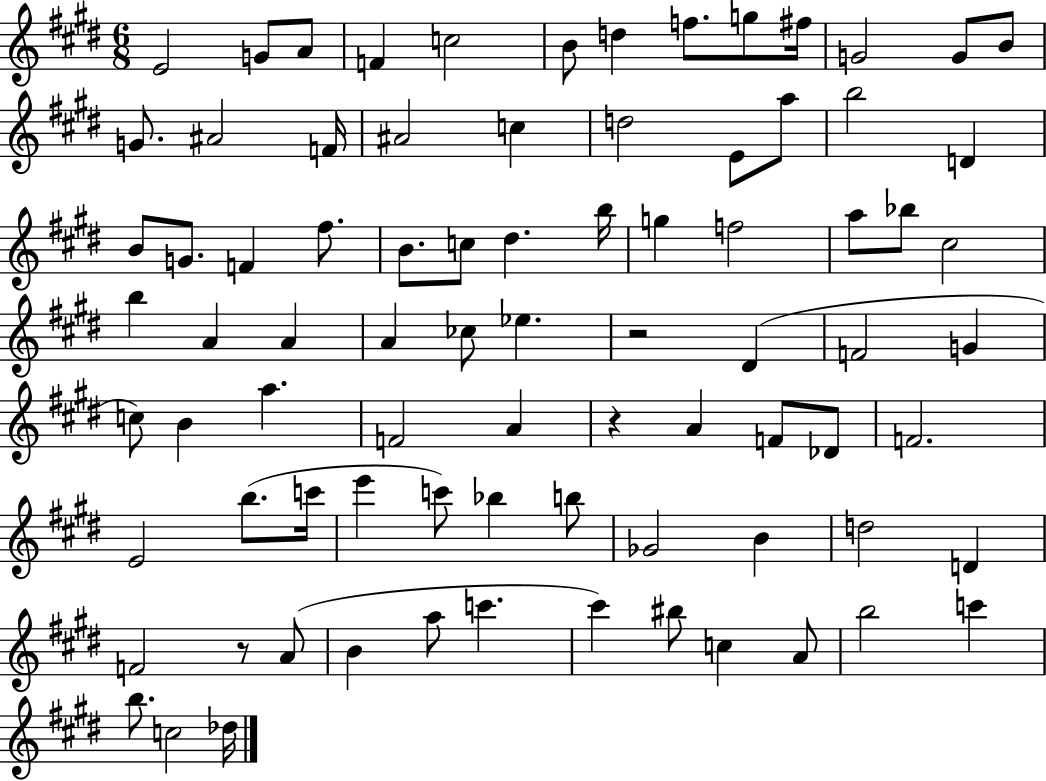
X:1
T:
M:6/8
L:1/8
K:E
E4 =G A | =F2 =c4 | B =d2 =f3/2 =g ^f/2 | =G4 =G B |
=G3/2 ^A4 =F/2 | ^A4 =c2 | =d4 E a | b4 =D2 |
B =G3/2 =F2 ^f3/2 | B3/2 =c d3 b/2 | =g2 =f4 | a _b c4 |
b2 A2 A2 | A2 _c _e3 | z4 (D2 | =F4 =G2 |
=c) B2 a3 | =F4 A2 | z2 A2 =F _D | =F6 |
E4 (b3/2 =c'/2 | e'2 =c') _b2 =b | _G4 B2 | =d4 =D2 |
=F4 z (A | B2 a =c'3 | c'2) ^b =c2 A | b4 =c'2 |
b3/2 =c4 _d/2 |]